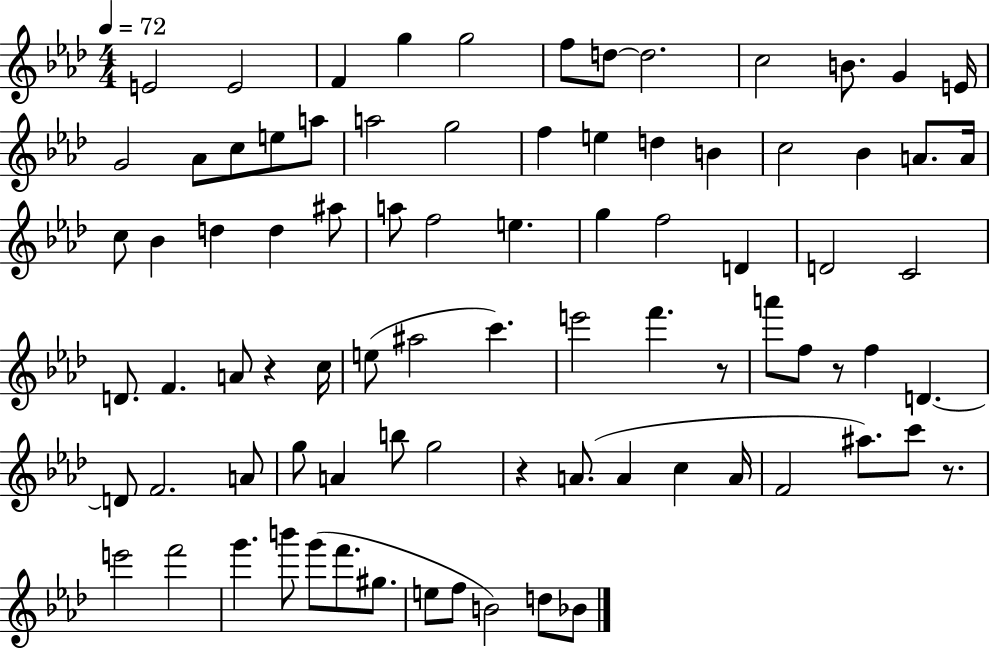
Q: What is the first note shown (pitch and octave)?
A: E4